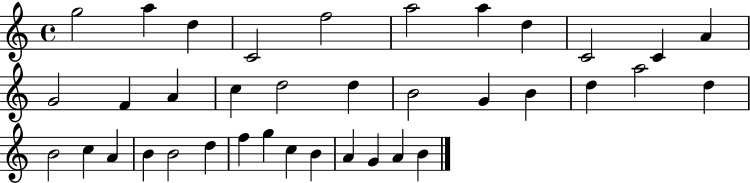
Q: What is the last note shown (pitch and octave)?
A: B4